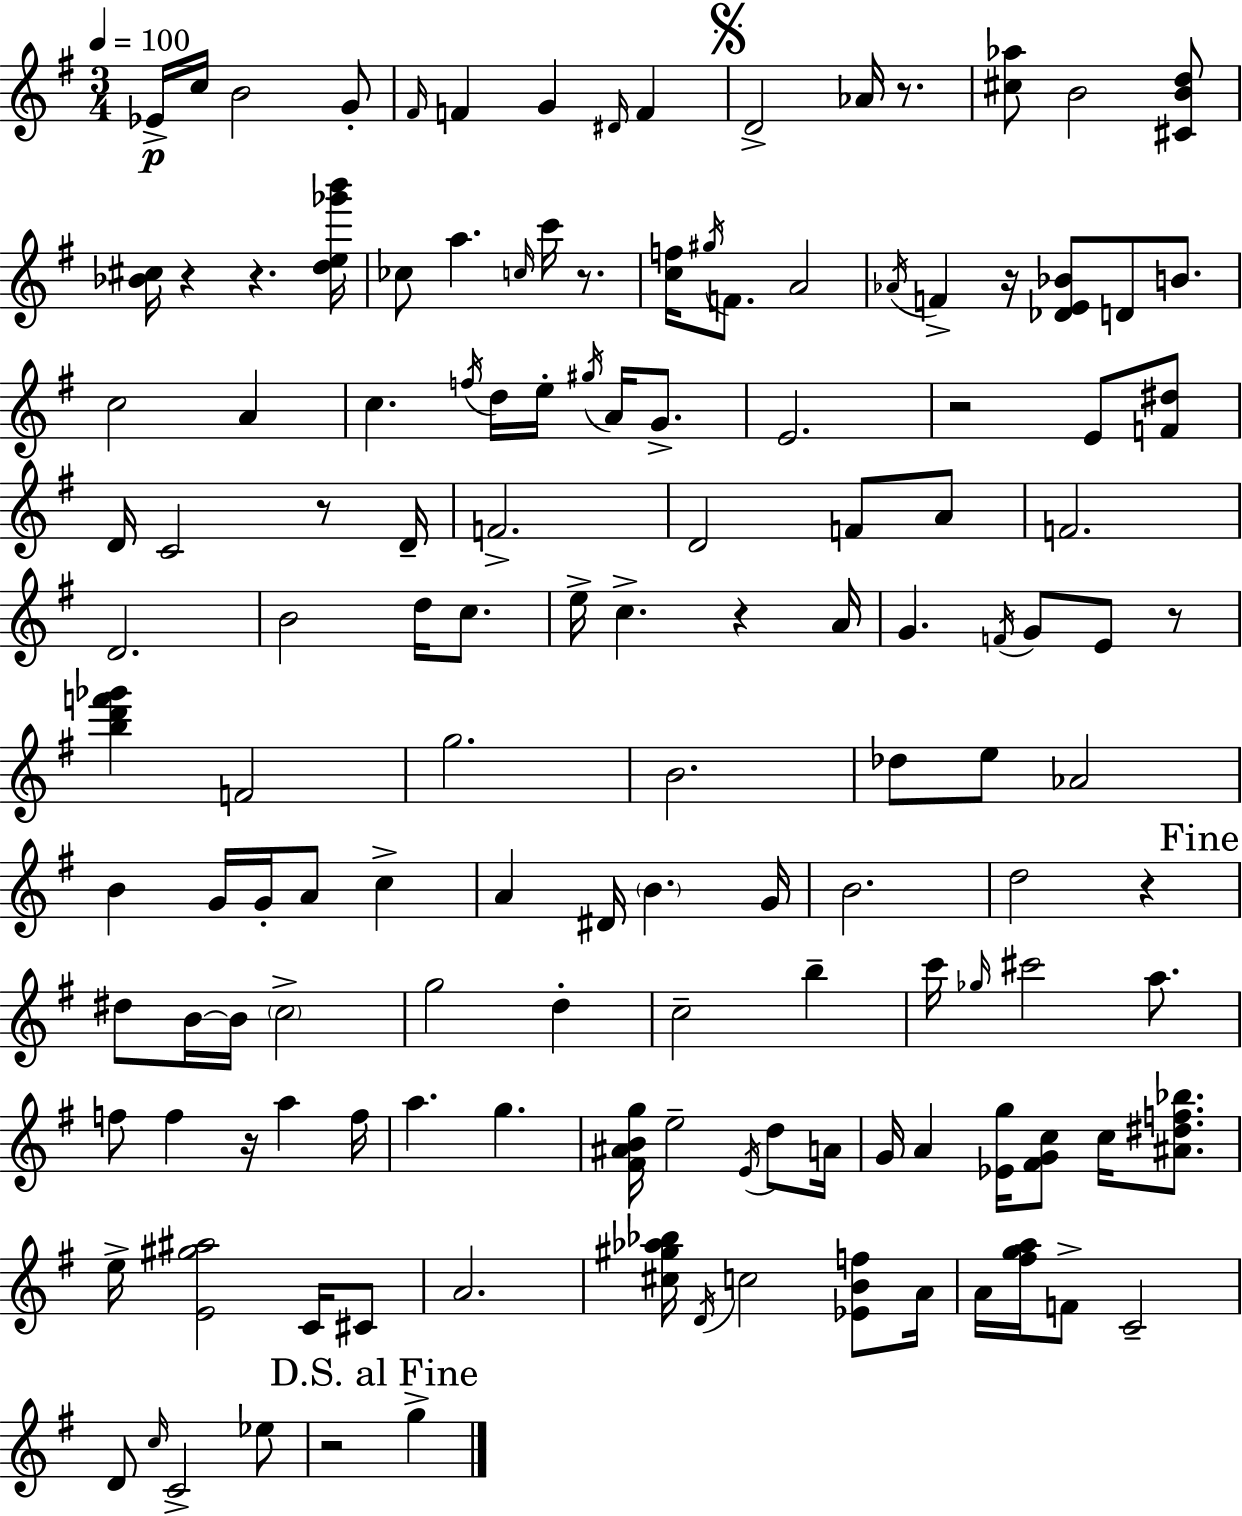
{
  \clef treble
  \numericTimeSignature
  \time 3/4
  \key e \minor
  \tempo 4 = 100
  ees'16->\p c''16 b'2 g'8-. | \grace { fis'16 } f'4 g'4 \grace { dis'16 } f'4 | \mark \markup { \musicglyph "scripts.segno" } d'2-> aes'16 r8. | <cis'' aes''>8 b'2 <cis' b' d''>8 | \break <bes' cis''>16 r4 r4. <d'' e'' ges''' b'''>16 | ces''8 a''4. \grace { c''16 } c'''16 r8. | <c'' f''>16 \acciaccatura { gis''16 } f'8. a'2 | \acciaccatura { aes'16 } f'4-> r16 <des' e' bes'>8 d'8 b'8. | \break c''2 a'4 | c''4. \acciaccatura { f''16 } d''16 e''16-. \acciaccatura { gis''16 } a'16 g'8.-> | e'2. | r2 e'8 <f' dis''>8 | \break d'16 c'2 r8 d'16-- | f'2.-> | d'2 f'8 a'8 | f'2. | \break d'2. | b'2 d''16 c''8. | e''16-> c''4.-> r4 a'16 | g'4. \acciaccatura { f'16 } g'8 e'8 r8 | \break <b'' d''' f''' ges'''>4 f'2 | g''2. | b'2. | des''8 e''8 aes'2 | \break b'4 g'16 g'16-. a'8 c''4-> | a'4 dis'16 \parenthesize b'4. g'16 | b'2. | d''2 r4 | \break \once \override Score.RehearsalMark.break-visibility = #begin-of-line-invisible \once \override Score.RehearsalMark.self-alignment-X = #RIGHT \mark "Fine" dis''8 b'16~ b'16 \parenthesize c''2-> | g''2 d''4-. | c''2-- b''4-- | c'''16 \grace { ges''16 } cis'''2 a''8. | \break f''8 f''4 r16 a''4 f''16 | a''4. g''4. | <fis' ais' b' g''>16 e''2-- \acciaccatura { e'16 } d''8 a'16 | g'16 a'4 <ees' g''>16 <fis' g' c''>8 c''16 <ais' dis'' f'' bes''>8. | \break e''16-> <e' gis'' ais''>2 c'16 cis'8 | a'2. | <cis'' gis'' aes'' bes''>16 \acciaccatura { d'16 } c''2 <ees' b' f''>8 a'16 | a'16 <fis'' g'' a''>16 f'8-> c'2-- | \break d'8 \grace { c''16 } c'2-> ees''8 | r2 g''4-> | \once \override Score.RehearsalMark.break-visibility = #begin-of-line-invisible \once \override Score.RehearsalMark.self-alignment-X = #RIGHT \mark "D.S. al Fine" \bar "|."
}